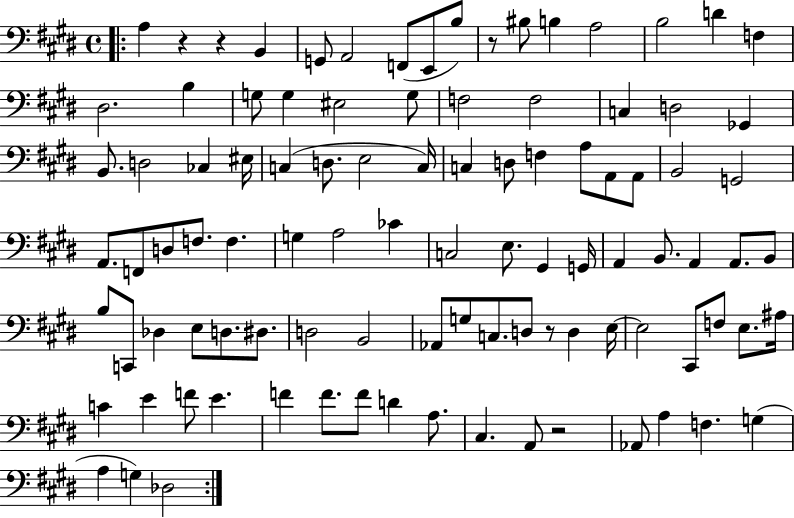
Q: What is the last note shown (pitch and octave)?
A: Db3